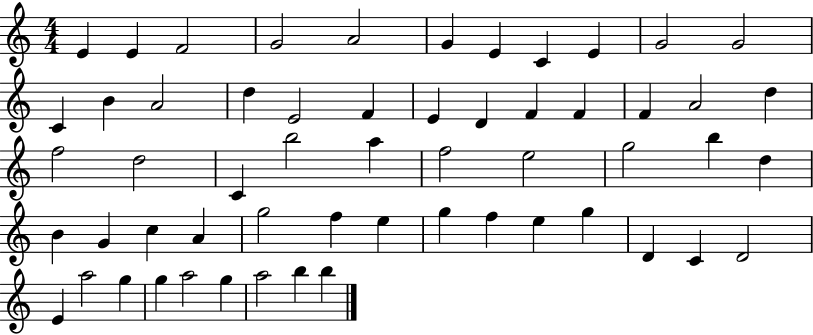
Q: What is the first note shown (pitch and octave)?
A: E4